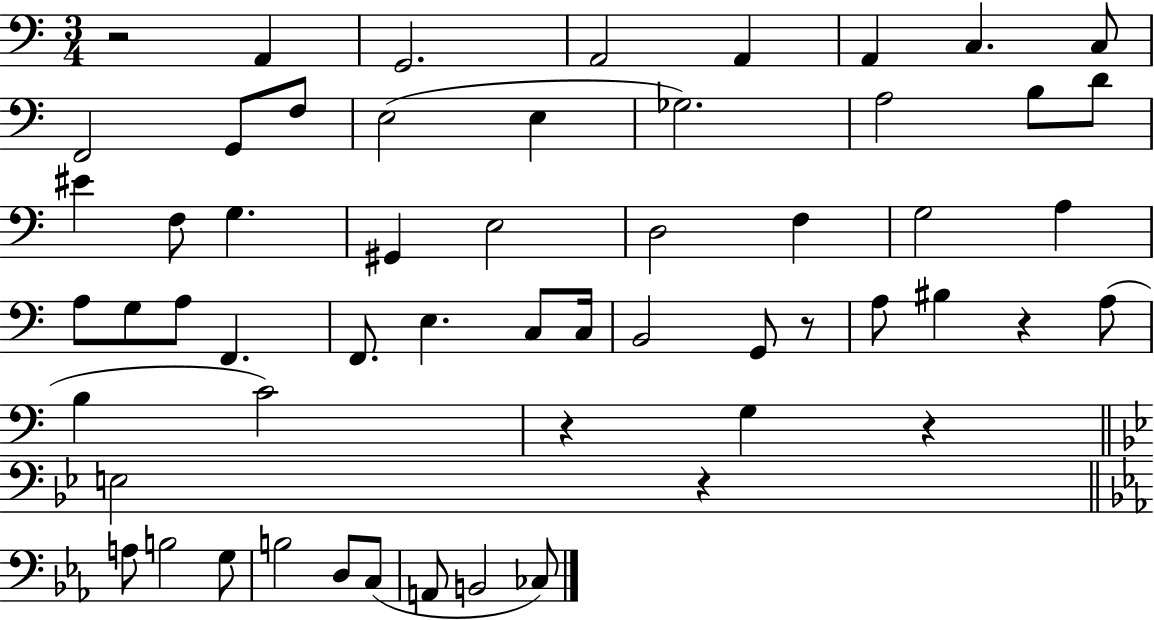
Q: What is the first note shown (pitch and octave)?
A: A2